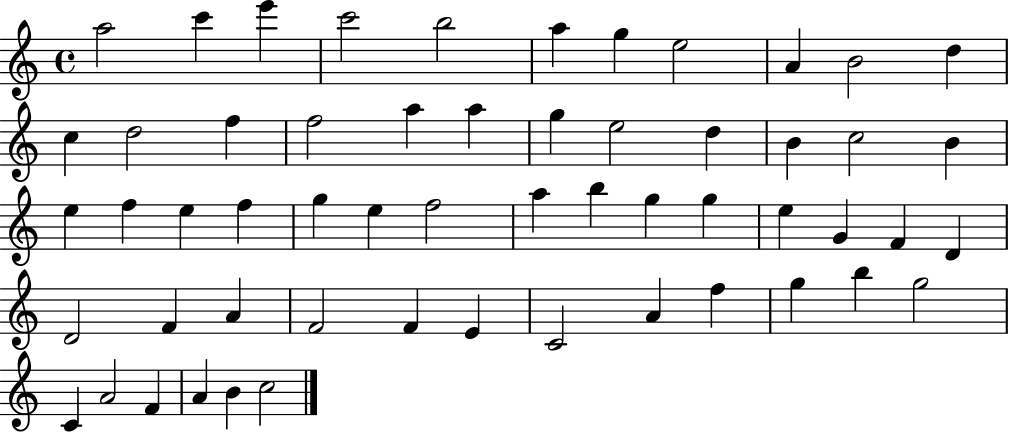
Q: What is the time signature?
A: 4/4